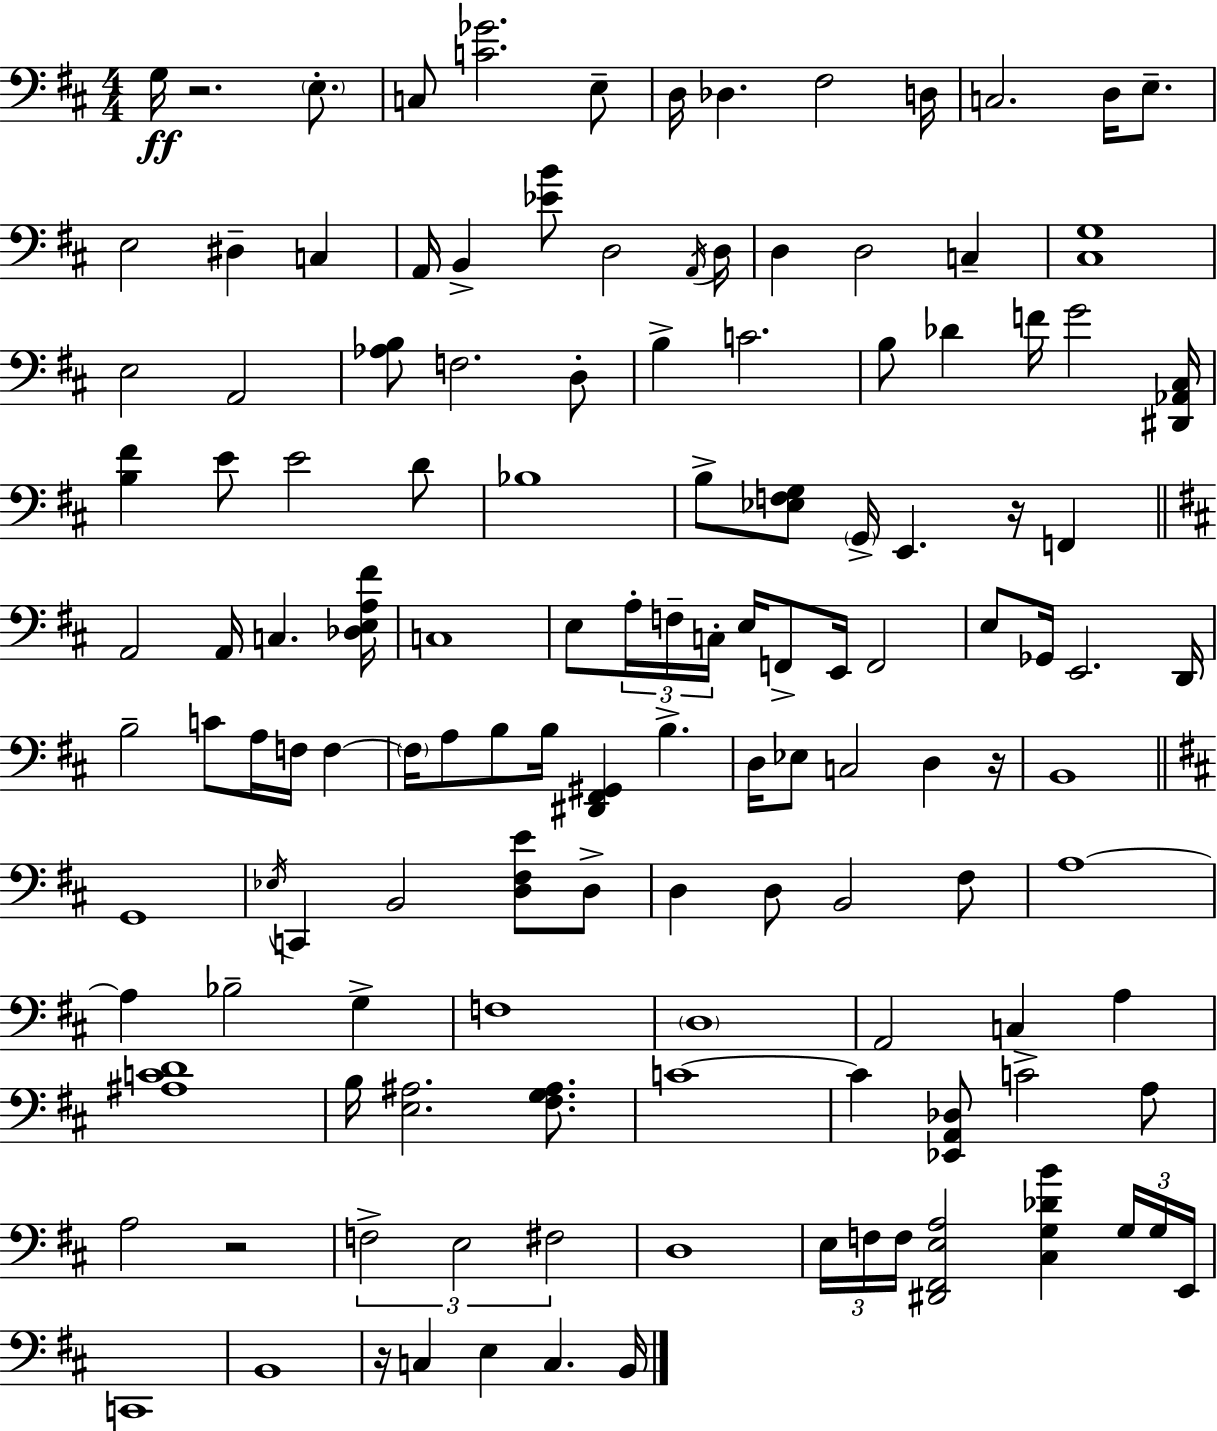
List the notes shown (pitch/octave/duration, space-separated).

G3/s R/h. E3/e. C3/e [C4,Gb4]/h. E3/e D3/s Db3/q. F#3/h D3/s C3/h. D3/s E3/e. E3/h D#3/q C3/q A2/s B2/q [Eb4,B4]/e D3/h {A2/s} D3/s D3/q D3/h C3/q [C#3,G3]/w E3/h A2/h [Ab3,B3]/e F3/h. D3/e B3/q C4/h. B3/e Db4/q F4/s G4/h [D#2,Ab2,C#3]/s [B3,F#4]/q E4/e E4/h D4/e Bb3/w B3/e [Eb3,F3,G3]/e G2/s E2/q. R/s F2/q A2/h A2/s C3/q. [Db3,E3,A3,F#4]/s C3/w E3/e 3(A3/s F3/s C3/s) E3/s F2/e E2/s F2/h E3/e Gb2/s E2/h. D2/s B3/h C4/e A3/s F3/s F3/q F3/s A3/e B3/e B3/s [D#2,F#2,G#2]/q B3/q. D3/s Eb3/e C3/h D3/q R/s B2/w G2/w {Eb3/s} C2/q B2/h [D3,F#3,E4]/e D3/e D3/q D3/e B2/h F#3/e A3/w A3/q Bb3/h G3/q F3/w D3/w A2/h C3/q A3/q [A#3,C4,D4]/w B3/s [E3,A#3]/h. [F#3,G3,A#3]/e. C4/w C4/q [Eb2,A2,Db3]/e C4/h A3/e A3/h R/h 3(F3/h E3/h F#3/h) D3/w 3(E3/s F3/s F3/s) [D#2,F#2,E3,A3]/h [C#3,G3,Db4,B4]/q 3(G3/s G3/s E2/s) C2/w B2/w R/s C3/q E3/q C3/q. B2/s